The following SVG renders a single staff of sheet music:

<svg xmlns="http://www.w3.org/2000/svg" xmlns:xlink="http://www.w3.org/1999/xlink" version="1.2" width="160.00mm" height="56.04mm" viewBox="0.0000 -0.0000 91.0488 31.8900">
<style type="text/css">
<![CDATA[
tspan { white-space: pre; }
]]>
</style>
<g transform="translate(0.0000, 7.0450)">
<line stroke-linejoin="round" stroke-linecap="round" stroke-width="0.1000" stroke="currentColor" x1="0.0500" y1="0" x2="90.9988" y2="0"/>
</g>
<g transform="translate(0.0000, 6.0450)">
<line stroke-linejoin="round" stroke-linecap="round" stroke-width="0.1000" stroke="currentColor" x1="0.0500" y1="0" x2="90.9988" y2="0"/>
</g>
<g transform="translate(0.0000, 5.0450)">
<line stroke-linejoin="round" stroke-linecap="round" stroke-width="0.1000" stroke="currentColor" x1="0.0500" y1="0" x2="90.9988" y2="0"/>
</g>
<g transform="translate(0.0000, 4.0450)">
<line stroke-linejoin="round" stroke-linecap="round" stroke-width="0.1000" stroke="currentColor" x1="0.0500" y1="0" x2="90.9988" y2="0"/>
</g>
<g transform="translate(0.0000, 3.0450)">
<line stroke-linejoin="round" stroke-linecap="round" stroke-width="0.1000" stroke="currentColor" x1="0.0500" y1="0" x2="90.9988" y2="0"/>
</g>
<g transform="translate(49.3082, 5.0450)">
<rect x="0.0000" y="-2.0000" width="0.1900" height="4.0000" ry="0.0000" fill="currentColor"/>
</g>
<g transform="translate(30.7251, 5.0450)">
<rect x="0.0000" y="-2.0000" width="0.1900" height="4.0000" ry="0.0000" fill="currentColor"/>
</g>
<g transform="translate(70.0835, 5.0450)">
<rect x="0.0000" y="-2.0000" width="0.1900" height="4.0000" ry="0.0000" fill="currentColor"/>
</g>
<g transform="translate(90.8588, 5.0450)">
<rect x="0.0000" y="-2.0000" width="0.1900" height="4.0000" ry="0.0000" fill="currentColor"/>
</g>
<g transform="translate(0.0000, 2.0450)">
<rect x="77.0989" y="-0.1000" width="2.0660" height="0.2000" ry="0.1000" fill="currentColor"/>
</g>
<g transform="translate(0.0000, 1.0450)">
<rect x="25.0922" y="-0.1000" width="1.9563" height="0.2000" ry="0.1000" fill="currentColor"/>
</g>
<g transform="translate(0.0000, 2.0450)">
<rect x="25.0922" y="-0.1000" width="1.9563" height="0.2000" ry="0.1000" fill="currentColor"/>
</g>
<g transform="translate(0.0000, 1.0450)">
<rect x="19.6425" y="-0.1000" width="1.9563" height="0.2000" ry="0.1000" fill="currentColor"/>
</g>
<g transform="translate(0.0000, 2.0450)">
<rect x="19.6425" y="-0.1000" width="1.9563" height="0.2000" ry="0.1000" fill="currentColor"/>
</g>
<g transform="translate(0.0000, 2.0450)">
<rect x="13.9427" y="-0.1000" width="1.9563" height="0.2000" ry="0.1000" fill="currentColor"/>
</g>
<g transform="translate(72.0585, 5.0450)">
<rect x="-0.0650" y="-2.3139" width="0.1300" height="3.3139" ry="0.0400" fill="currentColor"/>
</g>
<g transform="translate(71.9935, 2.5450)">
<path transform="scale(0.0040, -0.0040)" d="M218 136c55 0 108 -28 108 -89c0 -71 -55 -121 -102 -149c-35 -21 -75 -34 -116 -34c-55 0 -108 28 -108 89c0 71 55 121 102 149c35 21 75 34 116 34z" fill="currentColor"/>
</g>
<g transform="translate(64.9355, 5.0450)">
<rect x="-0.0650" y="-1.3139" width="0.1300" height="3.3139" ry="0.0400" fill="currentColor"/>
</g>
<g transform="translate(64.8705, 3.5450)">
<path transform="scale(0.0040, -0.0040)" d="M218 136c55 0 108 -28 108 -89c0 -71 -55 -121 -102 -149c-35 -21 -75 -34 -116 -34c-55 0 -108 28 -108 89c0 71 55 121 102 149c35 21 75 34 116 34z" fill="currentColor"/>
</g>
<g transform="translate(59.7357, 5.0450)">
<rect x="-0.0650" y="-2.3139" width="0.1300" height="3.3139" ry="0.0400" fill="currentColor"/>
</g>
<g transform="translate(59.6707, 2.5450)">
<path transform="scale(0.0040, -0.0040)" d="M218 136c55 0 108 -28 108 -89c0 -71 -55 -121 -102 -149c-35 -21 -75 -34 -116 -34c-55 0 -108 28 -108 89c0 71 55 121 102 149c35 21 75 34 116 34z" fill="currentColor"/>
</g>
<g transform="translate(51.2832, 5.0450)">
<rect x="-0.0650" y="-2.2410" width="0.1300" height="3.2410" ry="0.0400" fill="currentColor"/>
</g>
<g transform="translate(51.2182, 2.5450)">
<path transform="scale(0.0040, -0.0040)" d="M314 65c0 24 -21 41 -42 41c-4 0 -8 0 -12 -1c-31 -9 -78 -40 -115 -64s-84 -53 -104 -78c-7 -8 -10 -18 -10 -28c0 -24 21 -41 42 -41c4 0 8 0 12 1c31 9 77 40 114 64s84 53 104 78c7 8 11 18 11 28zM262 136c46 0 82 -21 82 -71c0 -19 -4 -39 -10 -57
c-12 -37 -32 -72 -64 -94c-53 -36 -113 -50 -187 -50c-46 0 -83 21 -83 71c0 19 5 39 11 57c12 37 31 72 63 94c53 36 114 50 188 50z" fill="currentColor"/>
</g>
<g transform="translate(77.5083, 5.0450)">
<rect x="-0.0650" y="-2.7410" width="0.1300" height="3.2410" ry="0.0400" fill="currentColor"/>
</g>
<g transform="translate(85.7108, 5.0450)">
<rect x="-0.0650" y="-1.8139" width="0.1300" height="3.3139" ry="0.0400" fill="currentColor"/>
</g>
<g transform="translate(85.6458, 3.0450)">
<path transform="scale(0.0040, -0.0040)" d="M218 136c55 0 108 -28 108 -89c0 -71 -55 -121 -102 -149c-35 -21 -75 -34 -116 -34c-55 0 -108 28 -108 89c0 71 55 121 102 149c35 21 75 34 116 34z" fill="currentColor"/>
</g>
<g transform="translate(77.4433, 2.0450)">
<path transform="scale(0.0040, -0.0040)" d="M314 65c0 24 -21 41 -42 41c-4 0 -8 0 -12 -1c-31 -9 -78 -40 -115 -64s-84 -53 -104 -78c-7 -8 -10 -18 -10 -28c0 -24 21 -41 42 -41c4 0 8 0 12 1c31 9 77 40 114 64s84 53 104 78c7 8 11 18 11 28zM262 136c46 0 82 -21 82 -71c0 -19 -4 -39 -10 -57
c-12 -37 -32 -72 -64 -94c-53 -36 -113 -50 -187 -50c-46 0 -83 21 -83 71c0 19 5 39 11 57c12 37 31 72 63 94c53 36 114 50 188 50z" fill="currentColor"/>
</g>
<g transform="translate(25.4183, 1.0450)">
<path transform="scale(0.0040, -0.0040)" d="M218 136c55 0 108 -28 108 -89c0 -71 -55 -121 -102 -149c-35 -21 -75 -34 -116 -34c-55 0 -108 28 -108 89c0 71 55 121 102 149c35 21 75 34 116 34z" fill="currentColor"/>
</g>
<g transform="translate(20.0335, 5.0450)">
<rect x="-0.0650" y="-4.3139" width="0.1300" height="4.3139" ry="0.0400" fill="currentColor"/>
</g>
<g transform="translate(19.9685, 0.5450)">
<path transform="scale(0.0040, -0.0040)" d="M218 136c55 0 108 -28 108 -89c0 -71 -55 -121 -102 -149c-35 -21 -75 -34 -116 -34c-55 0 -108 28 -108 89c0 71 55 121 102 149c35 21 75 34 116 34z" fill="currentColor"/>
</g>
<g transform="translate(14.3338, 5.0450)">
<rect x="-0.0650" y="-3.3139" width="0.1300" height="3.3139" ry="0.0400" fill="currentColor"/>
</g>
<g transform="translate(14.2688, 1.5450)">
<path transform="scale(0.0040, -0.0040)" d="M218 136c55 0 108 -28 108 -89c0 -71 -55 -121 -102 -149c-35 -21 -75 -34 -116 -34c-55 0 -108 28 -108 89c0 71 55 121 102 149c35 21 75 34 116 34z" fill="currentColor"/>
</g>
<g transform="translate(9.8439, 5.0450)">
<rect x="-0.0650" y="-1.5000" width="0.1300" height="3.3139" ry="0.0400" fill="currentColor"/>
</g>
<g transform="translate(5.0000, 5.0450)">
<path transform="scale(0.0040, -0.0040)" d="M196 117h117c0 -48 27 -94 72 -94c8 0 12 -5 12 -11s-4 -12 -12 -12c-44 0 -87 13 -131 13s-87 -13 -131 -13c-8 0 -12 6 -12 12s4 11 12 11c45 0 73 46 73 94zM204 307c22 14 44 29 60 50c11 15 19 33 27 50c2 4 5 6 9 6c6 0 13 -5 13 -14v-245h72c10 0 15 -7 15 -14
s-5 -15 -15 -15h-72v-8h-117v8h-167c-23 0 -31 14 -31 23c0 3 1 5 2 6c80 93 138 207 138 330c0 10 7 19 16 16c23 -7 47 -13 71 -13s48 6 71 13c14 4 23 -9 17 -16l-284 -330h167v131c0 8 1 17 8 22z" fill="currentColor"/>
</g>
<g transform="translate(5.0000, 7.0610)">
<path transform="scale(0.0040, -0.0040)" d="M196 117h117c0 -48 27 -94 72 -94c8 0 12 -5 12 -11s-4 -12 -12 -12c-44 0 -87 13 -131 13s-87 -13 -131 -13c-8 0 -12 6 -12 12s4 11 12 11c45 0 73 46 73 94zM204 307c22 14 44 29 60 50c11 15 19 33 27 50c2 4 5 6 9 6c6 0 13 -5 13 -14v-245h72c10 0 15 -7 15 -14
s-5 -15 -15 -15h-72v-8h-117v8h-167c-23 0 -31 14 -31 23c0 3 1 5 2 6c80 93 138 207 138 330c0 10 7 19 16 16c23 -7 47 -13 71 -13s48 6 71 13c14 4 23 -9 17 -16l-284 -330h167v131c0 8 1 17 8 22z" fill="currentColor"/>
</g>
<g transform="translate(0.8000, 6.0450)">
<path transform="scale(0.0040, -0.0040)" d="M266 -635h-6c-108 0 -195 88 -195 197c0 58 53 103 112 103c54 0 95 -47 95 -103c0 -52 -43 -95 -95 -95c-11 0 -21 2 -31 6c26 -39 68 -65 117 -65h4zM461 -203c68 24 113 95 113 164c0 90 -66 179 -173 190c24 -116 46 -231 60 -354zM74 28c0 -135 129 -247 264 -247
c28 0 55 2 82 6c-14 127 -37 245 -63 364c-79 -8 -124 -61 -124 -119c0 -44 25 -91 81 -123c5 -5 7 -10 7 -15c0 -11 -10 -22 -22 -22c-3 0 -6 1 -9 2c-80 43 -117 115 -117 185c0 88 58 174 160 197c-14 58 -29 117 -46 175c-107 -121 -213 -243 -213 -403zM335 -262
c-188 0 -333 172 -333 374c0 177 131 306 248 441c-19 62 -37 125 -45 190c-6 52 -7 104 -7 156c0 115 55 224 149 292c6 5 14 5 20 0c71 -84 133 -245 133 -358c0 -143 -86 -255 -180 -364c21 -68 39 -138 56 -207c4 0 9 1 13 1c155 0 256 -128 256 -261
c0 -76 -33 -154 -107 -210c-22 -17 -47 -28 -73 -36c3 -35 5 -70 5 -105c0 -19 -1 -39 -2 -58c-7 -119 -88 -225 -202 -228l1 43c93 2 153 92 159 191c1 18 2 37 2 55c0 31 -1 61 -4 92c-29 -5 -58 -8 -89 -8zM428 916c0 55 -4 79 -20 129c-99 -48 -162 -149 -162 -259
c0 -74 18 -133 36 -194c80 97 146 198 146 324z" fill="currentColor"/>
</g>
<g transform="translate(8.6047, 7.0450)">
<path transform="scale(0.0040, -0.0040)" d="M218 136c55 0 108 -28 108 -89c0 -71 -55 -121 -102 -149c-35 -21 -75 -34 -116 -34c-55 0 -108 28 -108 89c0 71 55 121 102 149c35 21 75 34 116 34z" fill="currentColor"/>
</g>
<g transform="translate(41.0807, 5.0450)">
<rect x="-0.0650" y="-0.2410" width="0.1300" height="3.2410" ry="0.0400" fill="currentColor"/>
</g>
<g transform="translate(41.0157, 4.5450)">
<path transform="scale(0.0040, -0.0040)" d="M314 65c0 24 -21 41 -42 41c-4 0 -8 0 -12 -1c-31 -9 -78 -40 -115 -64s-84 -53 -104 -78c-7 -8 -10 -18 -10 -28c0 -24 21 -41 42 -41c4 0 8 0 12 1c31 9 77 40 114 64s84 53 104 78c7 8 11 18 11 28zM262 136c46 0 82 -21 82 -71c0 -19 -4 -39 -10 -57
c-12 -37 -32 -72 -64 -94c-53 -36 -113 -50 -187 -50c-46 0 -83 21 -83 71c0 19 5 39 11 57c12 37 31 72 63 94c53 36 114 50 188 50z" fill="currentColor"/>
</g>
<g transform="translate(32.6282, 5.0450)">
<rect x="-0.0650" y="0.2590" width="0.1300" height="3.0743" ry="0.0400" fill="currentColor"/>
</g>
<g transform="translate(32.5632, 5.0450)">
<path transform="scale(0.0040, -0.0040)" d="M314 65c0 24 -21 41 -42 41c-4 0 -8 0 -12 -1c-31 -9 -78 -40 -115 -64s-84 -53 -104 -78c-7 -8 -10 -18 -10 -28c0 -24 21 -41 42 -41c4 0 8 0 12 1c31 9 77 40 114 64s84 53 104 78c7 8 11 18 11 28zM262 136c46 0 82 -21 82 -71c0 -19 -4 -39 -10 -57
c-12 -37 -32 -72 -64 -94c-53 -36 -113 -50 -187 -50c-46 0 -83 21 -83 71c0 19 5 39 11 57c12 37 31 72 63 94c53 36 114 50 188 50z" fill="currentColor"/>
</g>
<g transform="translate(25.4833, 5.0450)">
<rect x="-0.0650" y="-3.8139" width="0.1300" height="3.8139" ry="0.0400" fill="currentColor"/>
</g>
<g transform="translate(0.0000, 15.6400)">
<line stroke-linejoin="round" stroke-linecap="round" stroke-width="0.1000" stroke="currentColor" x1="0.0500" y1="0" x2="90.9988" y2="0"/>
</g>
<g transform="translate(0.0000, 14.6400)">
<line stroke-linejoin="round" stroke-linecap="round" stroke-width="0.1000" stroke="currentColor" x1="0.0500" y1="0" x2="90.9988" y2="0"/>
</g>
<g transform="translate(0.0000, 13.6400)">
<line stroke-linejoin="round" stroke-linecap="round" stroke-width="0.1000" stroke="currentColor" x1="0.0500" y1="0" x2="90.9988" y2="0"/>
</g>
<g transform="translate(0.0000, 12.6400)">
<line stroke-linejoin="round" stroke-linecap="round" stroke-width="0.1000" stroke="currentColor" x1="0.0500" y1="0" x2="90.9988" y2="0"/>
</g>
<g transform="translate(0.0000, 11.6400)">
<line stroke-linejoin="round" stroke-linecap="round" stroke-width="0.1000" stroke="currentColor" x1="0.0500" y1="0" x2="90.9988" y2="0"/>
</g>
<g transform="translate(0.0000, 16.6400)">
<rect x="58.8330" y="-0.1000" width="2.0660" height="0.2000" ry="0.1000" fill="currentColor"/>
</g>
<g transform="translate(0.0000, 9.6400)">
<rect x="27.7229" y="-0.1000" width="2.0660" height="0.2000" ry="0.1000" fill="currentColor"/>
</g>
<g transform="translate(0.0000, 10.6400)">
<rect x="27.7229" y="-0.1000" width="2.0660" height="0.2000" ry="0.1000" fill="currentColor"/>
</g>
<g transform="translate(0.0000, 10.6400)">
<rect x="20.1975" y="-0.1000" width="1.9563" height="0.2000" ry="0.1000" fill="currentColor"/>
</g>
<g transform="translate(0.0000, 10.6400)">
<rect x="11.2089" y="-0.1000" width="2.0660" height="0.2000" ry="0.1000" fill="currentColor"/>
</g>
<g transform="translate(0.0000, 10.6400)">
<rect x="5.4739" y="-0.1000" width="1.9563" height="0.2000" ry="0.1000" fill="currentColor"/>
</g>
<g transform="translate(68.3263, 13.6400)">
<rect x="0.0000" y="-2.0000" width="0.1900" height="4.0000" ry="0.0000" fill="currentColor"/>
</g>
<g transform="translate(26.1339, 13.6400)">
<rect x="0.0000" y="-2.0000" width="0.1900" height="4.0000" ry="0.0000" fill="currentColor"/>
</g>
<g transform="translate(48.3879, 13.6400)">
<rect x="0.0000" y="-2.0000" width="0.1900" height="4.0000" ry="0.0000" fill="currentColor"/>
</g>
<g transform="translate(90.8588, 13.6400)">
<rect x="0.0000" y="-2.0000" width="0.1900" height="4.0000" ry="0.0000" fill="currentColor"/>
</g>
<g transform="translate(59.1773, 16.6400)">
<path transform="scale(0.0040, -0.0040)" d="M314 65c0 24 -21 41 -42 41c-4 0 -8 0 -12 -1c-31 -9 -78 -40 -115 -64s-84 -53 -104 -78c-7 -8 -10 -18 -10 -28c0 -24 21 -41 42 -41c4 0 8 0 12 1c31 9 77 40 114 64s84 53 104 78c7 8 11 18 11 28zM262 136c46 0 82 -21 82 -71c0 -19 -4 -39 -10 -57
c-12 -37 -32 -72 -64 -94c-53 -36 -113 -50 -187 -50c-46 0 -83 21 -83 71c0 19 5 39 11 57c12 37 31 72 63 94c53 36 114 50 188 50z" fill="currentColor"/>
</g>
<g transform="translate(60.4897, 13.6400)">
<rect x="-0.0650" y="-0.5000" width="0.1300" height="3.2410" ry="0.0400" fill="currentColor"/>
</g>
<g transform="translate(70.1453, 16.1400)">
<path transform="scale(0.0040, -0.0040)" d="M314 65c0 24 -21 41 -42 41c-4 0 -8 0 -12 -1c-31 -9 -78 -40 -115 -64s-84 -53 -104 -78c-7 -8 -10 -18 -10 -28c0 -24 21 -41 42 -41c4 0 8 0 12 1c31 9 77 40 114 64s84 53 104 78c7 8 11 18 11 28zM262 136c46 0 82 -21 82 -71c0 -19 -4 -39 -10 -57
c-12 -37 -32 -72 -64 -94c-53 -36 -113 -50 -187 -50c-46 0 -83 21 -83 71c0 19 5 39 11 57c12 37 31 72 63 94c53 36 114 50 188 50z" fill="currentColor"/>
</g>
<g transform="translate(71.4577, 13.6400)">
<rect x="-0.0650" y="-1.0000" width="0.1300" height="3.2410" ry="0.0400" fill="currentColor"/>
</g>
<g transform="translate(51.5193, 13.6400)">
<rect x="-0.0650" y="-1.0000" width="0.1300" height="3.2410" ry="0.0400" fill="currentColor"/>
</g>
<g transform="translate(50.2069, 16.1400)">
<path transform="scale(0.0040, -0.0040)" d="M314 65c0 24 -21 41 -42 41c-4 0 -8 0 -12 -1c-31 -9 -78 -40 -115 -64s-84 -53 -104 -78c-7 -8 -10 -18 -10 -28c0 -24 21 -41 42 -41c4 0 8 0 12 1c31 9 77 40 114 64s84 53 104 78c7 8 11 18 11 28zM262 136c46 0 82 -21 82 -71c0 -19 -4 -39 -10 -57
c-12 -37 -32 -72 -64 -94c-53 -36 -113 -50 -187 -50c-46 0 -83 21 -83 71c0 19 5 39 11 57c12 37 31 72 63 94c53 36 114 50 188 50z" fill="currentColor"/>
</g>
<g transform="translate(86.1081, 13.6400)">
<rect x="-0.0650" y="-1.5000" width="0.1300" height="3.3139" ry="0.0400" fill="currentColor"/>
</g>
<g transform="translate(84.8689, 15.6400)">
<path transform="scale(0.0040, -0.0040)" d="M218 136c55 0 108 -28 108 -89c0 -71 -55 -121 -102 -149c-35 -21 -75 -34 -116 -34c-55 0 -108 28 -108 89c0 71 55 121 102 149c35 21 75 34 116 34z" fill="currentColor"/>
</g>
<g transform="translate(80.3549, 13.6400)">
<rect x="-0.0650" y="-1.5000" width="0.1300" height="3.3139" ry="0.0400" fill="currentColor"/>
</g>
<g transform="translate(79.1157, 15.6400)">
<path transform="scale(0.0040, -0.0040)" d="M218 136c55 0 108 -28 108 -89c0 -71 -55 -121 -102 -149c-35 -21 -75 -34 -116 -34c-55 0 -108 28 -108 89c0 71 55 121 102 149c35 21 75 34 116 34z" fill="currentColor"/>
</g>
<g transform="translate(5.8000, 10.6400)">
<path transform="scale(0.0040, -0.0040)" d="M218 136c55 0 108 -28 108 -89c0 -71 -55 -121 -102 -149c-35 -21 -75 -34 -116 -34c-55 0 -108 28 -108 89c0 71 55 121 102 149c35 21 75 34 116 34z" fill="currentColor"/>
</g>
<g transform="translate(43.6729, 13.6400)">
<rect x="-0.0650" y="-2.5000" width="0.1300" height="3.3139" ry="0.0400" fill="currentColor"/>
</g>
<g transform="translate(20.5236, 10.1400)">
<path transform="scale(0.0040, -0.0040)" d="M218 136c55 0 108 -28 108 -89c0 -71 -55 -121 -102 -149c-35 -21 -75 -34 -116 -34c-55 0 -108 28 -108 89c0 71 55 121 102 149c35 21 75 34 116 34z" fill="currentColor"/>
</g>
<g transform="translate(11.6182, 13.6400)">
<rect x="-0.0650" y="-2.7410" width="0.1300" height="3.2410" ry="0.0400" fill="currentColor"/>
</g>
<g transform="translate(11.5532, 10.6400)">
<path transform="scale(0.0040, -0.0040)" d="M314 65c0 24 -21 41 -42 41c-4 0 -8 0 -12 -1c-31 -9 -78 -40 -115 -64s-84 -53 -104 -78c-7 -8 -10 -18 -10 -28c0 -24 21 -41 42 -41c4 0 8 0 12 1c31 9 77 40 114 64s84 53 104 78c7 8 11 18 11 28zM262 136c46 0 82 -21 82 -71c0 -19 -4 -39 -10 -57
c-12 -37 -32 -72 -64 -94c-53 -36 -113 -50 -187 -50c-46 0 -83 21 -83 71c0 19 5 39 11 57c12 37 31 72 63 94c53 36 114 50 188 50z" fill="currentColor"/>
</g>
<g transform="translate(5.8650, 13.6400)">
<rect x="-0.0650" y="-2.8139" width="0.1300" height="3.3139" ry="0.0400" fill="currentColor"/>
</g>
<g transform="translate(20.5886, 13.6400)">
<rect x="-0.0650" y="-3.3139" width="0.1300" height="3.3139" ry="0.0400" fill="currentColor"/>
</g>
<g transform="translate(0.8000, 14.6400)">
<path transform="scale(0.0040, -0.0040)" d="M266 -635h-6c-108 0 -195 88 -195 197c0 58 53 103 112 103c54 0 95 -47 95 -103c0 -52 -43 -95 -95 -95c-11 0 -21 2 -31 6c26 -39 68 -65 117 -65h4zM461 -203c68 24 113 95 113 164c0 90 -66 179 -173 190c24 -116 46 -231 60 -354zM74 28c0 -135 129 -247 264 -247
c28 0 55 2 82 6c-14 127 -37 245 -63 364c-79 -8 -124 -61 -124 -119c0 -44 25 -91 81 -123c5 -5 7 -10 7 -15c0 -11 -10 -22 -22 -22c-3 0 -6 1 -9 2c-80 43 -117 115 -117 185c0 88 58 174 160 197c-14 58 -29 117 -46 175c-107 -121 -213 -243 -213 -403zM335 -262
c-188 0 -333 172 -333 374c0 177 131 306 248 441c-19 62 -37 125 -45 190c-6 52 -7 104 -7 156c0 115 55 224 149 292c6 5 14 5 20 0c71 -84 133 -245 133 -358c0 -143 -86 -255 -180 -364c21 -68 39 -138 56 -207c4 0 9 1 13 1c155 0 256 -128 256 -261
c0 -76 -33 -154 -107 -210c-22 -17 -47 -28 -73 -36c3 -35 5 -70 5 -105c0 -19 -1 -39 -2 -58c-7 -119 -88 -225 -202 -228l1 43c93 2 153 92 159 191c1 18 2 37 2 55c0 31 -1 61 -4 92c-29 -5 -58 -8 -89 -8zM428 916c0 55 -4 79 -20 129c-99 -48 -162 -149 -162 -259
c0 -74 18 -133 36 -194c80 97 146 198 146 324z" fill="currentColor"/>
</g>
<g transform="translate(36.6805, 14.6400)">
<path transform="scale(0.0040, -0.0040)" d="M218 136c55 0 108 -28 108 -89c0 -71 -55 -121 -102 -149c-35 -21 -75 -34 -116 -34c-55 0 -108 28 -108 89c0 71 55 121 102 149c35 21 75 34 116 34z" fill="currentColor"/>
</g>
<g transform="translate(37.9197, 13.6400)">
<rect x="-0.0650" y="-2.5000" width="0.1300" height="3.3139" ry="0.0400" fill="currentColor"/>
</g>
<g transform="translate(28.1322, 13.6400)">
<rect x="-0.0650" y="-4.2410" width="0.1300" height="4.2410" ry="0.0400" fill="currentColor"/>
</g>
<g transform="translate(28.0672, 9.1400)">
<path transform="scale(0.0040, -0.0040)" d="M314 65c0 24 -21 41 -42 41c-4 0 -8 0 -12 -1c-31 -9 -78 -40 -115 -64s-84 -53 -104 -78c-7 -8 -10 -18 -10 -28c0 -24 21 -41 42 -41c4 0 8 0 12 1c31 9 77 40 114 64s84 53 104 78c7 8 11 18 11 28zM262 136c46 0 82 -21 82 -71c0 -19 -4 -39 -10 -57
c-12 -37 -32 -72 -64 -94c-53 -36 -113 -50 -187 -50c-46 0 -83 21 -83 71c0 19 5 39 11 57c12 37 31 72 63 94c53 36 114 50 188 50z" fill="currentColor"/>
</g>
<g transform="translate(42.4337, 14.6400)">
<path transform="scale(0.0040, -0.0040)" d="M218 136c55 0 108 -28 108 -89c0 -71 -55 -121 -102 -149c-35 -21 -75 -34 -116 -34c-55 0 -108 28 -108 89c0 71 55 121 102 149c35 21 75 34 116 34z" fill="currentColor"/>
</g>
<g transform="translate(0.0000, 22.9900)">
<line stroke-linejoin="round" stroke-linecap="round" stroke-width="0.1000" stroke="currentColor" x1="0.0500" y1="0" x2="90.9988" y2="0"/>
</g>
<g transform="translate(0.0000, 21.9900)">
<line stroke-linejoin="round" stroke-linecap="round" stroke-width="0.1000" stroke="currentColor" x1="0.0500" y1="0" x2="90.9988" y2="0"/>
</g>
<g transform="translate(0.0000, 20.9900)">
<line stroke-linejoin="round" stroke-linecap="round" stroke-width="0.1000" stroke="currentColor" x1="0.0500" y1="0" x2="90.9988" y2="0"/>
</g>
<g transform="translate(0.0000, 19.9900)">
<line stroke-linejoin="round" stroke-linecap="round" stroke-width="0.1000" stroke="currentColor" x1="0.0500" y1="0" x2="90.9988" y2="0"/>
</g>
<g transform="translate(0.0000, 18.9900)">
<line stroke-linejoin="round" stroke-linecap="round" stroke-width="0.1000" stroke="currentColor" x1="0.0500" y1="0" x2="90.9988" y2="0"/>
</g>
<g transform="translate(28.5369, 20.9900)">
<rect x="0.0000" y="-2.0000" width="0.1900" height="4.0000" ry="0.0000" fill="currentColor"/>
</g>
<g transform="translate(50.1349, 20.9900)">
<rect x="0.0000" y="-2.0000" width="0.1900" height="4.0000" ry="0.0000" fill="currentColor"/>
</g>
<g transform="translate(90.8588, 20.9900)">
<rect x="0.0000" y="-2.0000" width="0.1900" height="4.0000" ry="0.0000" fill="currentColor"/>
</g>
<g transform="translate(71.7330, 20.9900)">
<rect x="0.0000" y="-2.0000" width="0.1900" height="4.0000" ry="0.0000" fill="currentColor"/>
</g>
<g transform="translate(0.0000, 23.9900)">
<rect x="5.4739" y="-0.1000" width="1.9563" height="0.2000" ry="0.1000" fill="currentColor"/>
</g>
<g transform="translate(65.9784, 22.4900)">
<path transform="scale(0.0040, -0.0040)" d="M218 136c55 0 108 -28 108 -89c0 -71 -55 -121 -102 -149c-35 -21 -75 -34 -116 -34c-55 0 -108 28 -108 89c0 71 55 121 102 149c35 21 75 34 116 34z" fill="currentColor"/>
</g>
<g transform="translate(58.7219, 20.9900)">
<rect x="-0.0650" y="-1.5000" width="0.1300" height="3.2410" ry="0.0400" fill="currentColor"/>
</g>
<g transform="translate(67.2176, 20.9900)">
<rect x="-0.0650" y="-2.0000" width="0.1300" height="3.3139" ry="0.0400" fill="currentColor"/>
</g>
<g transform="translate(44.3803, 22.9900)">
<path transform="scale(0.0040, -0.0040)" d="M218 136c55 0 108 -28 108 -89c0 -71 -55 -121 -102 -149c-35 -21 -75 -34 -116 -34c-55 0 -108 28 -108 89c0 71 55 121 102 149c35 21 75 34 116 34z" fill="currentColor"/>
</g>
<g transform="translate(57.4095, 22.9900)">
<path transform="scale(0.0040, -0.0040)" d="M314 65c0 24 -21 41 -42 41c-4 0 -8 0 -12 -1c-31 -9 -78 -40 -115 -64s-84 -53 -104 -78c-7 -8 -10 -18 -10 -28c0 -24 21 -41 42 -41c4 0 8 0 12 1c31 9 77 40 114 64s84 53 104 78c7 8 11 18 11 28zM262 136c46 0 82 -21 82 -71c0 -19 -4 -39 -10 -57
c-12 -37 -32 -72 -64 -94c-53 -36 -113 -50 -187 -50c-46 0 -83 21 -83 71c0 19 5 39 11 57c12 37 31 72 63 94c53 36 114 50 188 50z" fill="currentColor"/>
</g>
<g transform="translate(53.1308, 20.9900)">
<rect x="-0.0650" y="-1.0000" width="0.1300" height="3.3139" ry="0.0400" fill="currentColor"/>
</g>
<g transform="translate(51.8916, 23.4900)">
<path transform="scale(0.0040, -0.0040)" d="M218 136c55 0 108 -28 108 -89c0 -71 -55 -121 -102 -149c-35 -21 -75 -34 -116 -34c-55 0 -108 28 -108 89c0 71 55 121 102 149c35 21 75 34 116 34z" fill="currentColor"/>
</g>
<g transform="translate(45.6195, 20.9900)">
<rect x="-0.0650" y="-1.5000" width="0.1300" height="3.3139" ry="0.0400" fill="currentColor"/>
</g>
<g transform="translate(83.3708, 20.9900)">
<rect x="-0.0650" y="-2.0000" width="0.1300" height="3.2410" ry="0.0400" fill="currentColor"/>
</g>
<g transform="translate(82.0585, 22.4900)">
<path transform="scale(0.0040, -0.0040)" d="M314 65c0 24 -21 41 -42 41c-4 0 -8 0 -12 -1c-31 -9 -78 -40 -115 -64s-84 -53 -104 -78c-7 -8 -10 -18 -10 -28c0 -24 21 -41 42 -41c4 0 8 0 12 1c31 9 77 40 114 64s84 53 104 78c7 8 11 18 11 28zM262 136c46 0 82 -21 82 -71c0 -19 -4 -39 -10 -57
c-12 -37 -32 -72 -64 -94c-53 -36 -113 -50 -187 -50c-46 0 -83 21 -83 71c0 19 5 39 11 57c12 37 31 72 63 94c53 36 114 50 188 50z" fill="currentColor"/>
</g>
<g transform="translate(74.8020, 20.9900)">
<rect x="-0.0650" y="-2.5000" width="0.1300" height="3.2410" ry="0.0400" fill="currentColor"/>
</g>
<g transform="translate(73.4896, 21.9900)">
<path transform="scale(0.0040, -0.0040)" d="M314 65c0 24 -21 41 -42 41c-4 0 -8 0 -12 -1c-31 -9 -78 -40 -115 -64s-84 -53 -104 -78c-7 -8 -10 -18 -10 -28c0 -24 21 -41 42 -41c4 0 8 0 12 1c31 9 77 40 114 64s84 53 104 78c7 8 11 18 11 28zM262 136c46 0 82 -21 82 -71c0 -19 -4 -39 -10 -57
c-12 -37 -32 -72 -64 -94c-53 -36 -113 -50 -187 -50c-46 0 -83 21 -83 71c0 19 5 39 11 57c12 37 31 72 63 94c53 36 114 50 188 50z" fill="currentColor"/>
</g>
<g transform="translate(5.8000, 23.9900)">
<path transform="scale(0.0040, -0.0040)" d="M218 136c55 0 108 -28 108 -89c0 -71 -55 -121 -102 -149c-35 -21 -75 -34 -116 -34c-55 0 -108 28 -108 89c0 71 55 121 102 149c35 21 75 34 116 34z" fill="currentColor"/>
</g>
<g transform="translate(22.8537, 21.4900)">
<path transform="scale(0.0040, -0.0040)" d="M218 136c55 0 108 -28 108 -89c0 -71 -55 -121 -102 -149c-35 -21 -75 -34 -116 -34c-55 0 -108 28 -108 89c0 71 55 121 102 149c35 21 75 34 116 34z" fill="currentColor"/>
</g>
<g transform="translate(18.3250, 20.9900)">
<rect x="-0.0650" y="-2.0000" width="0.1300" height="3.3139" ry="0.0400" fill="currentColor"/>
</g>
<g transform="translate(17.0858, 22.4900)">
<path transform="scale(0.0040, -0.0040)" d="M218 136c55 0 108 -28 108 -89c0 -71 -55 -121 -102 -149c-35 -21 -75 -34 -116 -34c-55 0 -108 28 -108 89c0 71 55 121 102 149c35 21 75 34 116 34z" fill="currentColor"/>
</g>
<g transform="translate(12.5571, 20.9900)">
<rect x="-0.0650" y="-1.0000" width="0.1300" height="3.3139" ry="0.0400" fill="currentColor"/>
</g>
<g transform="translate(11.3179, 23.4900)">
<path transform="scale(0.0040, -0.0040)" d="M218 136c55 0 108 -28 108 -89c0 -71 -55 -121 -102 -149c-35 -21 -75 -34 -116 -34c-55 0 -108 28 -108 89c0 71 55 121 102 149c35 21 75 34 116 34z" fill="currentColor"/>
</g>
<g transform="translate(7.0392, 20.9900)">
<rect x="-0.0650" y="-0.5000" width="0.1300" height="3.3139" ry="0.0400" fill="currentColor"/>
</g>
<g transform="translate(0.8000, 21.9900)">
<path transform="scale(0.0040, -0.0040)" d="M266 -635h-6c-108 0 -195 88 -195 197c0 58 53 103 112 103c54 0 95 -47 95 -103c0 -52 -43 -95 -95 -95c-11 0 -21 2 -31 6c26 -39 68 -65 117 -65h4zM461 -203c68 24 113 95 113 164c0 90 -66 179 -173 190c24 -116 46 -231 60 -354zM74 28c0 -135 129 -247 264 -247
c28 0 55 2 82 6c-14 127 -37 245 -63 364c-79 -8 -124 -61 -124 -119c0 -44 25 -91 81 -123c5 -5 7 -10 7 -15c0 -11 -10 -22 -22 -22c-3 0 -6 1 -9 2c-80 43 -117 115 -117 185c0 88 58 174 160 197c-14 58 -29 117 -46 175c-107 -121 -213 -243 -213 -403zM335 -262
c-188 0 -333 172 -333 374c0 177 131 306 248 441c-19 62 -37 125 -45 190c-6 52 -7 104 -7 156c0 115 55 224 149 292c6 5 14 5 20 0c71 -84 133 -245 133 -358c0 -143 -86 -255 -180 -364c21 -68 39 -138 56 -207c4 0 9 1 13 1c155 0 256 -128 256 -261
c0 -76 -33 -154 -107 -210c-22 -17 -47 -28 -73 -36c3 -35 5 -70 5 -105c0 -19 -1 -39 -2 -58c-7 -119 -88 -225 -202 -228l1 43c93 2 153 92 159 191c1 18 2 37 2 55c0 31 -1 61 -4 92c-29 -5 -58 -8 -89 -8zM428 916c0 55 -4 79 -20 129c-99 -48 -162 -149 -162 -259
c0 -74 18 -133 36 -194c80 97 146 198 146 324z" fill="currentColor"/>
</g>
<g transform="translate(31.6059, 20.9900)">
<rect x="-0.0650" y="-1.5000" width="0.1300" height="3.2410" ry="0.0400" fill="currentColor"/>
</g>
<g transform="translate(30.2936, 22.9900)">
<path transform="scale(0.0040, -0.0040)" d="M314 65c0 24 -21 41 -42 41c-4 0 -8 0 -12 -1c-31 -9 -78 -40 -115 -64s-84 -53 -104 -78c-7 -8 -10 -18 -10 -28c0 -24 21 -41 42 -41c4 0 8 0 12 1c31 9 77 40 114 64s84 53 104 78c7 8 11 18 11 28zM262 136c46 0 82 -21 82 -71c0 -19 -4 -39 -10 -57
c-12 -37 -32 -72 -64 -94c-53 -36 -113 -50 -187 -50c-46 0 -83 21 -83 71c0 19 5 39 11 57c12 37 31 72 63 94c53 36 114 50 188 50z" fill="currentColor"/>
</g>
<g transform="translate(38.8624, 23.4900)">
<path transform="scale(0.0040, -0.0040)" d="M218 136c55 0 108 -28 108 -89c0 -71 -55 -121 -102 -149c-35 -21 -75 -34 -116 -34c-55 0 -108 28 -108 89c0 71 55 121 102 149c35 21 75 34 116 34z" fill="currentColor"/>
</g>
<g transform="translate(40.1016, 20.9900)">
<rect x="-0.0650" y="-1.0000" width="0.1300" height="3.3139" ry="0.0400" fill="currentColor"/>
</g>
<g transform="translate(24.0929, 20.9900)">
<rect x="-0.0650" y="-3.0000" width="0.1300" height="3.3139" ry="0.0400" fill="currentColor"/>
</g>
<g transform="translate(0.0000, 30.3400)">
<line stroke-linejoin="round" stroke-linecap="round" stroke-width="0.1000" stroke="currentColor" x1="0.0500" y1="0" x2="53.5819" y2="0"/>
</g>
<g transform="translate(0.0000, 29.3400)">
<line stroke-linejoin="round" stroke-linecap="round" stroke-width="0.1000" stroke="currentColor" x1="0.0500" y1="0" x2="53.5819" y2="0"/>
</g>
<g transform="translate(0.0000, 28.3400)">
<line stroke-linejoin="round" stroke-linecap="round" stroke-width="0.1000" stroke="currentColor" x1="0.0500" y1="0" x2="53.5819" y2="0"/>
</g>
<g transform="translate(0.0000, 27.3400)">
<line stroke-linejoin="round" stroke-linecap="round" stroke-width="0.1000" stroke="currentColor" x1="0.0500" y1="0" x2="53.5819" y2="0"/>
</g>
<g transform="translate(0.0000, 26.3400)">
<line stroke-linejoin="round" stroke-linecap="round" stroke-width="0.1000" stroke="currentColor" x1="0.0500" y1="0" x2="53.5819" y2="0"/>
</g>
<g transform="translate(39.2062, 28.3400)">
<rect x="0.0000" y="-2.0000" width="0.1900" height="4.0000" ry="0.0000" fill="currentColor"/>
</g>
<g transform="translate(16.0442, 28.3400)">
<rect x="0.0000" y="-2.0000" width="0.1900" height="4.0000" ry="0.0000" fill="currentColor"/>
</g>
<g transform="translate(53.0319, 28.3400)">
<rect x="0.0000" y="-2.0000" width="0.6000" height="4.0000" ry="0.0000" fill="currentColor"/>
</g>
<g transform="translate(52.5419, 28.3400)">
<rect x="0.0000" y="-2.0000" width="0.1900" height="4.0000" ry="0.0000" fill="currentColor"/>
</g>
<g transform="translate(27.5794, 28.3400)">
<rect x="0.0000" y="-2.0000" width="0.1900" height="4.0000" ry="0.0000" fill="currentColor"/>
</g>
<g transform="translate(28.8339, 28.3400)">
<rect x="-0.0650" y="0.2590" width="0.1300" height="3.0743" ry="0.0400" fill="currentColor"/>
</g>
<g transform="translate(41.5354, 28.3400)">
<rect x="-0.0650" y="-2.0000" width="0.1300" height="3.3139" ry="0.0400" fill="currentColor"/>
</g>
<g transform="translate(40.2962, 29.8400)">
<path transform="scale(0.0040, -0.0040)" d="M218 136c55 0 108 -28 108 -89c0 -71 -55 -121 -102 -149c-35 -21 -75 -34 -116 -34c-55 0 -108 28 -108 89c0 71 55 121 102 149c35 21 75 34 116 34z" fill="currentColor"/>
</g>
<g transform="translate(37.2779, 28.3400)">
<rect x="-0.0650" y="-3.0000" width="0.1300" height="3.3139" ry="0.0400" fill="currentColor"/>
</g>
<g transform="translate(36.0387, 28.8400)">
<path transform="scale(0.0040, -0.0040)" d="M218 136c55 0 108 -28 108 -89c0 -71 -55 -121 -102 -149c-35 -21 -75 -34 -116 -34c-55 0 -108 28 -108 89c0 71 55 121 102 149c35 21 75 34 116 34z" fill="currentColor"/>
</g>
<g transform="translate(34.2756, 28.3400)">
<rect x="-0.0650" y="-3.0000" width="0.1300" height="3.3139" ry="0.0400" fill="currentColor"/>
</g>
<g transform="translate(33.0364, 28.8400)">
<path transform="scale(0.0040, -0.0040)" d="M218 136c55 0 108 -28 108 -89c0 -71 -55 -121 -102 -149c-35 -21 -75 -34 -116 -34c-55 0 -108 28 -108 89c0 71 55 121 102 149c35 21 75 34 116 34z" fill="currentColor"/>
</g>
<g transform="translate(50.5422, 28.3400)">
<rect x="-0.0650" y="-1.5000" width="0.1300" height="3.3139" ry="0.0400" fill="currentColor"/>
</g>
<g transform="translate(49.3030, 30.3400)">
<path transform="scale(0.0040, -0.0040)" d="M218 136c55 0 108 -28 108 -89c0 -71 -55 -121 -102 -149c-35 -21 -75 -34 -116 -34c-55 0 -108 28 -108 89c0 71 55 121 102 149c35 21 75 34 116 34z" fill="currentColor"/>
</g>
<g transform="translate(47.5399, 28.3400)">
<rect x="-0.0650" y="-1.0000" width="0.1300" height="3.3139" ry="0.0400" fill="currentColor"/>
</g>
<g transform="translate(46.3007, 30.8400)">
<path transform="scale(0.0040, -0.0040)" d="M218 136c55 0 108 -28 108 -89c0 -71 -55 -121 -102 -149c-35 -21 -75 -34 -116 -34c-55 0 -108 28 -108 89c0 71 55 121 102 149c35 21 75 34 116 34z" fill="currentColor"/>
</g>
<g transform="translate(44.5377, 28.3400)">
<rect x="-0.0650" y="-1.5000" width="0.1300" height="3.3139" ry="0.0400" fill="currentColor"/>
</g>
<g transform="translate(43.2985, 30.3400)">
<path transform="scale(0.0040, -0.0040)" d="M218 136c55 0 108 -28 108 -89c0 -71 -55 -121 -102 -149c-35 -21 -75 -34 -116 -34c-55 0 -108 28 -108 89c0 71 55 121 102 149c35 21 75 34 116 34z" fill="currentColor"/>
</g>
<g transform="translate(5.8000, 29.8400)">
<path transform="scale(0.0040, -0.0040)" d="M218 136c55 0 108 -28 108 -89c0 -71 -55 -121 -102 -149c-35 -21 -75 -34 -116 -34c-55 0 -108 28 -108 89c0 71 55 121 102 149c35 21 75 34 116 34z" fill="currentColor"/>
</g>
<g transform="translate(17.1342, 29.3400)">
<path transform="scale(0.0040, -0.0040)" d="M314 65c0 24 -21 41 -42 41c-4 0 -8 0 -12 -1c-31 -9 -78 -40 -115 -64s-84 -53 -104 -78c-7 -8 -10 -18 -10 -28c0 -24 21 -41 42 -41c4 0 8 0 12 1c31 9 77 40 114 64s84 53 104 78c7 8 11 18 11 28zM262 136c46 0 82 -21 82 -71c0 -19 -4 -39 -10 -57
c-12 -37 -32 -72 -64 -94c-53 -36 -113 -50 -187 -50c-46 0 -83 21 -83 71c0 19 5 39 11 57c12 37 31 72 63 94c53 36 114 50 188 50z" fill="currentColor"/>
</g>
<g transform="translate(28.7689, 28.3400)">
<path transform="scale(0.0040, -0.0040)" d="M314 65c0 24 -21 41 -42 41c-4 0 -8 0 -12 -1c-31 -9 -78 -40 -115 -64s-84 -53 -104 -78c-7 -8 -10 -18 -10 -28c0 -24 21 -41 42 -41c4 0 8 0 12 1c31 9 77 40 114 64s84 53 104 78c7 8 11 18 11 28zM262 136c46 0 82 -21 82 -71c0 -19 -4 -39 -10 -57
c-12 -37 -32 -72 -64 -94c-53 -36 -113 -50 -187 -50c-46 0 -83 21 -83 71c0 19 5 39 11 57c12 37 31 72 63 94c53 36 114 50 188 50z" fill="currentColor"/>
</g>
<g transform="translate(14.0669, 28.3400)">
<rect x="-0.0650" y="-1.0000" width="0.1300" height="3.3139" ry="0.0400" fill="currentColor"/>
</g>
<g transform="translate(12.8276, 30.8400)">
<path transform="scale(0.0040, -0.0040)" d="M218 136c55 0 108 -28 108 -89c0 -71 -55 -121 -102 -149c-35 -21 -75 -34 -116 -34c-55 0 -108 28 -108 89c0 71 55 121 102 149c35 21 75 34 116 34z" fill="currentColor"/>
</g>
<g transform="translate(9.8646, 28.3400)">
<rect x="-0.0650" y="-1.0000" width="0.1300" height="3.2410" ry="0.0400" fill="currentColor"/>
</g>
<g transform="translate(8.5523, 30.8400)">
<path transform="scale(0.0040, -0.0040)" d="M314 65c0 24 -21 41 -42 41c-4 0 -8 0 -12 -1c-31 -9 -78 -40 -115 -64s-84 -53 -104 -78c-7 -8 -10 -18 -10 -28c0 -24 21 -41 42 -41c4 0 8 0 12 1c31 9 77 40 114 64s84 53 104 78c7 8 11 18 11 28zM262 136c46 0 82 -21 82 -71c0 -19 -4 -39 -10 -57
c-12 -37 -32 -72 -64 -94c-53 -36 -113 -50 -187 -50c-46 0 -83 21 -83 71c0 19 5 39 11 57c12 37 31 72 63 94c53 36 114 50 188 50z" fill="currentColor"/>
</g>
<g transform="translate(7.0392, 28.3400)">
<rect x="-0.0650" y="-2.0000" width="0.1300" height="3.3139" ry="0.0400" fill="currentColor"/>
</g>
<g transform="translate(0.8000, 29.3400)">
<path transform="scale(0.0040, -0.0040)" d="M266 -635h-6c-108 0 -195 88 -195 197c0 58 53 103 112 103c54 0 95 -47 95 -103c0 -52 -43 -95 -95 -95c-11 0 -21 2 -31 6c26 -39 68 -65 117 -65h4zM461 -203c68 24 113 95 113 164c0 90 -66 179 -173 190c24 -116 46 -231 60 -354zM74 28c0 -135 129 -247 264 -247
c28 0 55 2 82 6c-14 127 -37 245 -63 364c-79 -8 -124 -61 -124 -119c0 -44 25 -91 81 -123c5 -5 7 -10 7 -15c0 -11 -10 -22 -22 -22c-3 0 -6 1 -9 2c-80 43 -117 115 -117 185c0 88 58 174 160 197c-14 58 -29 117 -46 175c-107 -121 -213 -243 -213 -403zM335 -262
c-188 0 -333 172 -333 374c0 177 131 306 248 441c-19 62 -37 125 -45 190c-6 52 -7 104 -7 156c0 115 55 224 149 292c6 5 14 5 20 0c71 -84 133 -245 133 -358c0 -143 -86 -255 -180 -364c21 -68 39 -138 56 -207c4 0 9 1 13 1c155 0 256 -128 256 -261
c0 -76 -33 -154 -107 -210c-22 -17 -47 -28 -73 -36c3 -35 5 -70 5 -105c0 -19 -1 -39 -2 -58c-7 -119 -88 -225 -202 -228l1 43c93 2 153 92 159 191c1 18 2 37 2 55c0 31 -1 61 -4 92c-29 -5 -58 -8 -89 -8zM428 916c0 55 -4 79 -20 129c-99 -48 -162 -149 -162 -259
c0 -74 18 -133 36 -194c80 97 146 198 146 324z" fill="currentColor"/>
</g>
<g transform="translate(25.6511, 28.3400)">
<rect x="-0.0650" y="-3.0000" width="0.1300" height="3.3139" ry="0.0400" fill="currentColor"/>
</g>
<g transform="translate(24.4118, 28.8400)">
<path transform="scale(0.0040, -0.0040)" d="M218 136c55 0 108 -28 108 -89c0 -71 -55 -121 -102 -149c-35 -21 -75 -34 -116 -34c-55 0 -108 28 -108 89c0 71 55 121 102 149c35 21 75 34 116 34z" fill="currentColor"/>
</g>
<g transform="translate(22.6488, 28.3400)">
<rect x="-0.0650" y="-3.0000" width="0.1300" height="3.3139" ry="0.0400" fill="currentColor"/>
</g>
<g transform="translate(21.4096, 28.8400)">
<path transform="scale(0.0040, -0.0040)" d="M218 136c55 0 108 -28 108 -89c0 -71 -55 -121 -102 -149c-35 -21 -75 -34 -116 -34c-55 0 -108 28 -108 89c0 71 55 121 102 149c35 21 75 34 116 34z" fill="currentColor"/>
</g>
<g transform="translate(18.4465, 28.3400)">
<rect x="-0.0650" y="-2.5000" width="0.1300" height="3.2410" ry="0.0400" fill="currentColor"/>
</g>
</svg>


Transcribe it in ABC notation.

X:1
T:
M:4/4
L:1/8
K:C
E2 b2 d'2 c'2 | B4 c4 | g4 g2 e2 | g2 a4 f2 |
a2 a4 b2 | d'4 G2 G2 | D4 C4 | D4 E2 E2 |
C2 D2 F2 A2 | E4 D2 E2 | D2 E4 F2 | G4 F4 |
F2 D4 D2 | G4 A2 A2 | B4 A2 A2 | F2 E2 D2 E2 |]